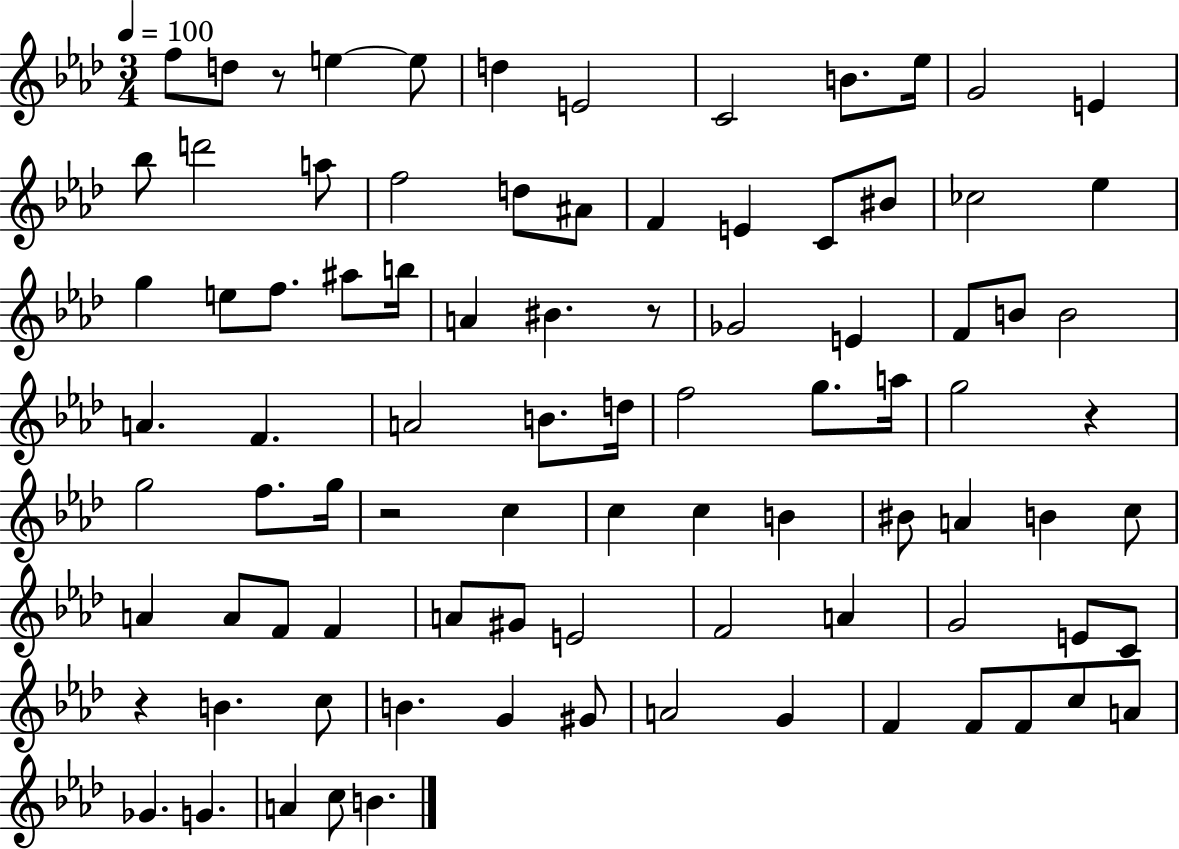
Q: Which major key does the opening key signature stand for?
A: Ab major